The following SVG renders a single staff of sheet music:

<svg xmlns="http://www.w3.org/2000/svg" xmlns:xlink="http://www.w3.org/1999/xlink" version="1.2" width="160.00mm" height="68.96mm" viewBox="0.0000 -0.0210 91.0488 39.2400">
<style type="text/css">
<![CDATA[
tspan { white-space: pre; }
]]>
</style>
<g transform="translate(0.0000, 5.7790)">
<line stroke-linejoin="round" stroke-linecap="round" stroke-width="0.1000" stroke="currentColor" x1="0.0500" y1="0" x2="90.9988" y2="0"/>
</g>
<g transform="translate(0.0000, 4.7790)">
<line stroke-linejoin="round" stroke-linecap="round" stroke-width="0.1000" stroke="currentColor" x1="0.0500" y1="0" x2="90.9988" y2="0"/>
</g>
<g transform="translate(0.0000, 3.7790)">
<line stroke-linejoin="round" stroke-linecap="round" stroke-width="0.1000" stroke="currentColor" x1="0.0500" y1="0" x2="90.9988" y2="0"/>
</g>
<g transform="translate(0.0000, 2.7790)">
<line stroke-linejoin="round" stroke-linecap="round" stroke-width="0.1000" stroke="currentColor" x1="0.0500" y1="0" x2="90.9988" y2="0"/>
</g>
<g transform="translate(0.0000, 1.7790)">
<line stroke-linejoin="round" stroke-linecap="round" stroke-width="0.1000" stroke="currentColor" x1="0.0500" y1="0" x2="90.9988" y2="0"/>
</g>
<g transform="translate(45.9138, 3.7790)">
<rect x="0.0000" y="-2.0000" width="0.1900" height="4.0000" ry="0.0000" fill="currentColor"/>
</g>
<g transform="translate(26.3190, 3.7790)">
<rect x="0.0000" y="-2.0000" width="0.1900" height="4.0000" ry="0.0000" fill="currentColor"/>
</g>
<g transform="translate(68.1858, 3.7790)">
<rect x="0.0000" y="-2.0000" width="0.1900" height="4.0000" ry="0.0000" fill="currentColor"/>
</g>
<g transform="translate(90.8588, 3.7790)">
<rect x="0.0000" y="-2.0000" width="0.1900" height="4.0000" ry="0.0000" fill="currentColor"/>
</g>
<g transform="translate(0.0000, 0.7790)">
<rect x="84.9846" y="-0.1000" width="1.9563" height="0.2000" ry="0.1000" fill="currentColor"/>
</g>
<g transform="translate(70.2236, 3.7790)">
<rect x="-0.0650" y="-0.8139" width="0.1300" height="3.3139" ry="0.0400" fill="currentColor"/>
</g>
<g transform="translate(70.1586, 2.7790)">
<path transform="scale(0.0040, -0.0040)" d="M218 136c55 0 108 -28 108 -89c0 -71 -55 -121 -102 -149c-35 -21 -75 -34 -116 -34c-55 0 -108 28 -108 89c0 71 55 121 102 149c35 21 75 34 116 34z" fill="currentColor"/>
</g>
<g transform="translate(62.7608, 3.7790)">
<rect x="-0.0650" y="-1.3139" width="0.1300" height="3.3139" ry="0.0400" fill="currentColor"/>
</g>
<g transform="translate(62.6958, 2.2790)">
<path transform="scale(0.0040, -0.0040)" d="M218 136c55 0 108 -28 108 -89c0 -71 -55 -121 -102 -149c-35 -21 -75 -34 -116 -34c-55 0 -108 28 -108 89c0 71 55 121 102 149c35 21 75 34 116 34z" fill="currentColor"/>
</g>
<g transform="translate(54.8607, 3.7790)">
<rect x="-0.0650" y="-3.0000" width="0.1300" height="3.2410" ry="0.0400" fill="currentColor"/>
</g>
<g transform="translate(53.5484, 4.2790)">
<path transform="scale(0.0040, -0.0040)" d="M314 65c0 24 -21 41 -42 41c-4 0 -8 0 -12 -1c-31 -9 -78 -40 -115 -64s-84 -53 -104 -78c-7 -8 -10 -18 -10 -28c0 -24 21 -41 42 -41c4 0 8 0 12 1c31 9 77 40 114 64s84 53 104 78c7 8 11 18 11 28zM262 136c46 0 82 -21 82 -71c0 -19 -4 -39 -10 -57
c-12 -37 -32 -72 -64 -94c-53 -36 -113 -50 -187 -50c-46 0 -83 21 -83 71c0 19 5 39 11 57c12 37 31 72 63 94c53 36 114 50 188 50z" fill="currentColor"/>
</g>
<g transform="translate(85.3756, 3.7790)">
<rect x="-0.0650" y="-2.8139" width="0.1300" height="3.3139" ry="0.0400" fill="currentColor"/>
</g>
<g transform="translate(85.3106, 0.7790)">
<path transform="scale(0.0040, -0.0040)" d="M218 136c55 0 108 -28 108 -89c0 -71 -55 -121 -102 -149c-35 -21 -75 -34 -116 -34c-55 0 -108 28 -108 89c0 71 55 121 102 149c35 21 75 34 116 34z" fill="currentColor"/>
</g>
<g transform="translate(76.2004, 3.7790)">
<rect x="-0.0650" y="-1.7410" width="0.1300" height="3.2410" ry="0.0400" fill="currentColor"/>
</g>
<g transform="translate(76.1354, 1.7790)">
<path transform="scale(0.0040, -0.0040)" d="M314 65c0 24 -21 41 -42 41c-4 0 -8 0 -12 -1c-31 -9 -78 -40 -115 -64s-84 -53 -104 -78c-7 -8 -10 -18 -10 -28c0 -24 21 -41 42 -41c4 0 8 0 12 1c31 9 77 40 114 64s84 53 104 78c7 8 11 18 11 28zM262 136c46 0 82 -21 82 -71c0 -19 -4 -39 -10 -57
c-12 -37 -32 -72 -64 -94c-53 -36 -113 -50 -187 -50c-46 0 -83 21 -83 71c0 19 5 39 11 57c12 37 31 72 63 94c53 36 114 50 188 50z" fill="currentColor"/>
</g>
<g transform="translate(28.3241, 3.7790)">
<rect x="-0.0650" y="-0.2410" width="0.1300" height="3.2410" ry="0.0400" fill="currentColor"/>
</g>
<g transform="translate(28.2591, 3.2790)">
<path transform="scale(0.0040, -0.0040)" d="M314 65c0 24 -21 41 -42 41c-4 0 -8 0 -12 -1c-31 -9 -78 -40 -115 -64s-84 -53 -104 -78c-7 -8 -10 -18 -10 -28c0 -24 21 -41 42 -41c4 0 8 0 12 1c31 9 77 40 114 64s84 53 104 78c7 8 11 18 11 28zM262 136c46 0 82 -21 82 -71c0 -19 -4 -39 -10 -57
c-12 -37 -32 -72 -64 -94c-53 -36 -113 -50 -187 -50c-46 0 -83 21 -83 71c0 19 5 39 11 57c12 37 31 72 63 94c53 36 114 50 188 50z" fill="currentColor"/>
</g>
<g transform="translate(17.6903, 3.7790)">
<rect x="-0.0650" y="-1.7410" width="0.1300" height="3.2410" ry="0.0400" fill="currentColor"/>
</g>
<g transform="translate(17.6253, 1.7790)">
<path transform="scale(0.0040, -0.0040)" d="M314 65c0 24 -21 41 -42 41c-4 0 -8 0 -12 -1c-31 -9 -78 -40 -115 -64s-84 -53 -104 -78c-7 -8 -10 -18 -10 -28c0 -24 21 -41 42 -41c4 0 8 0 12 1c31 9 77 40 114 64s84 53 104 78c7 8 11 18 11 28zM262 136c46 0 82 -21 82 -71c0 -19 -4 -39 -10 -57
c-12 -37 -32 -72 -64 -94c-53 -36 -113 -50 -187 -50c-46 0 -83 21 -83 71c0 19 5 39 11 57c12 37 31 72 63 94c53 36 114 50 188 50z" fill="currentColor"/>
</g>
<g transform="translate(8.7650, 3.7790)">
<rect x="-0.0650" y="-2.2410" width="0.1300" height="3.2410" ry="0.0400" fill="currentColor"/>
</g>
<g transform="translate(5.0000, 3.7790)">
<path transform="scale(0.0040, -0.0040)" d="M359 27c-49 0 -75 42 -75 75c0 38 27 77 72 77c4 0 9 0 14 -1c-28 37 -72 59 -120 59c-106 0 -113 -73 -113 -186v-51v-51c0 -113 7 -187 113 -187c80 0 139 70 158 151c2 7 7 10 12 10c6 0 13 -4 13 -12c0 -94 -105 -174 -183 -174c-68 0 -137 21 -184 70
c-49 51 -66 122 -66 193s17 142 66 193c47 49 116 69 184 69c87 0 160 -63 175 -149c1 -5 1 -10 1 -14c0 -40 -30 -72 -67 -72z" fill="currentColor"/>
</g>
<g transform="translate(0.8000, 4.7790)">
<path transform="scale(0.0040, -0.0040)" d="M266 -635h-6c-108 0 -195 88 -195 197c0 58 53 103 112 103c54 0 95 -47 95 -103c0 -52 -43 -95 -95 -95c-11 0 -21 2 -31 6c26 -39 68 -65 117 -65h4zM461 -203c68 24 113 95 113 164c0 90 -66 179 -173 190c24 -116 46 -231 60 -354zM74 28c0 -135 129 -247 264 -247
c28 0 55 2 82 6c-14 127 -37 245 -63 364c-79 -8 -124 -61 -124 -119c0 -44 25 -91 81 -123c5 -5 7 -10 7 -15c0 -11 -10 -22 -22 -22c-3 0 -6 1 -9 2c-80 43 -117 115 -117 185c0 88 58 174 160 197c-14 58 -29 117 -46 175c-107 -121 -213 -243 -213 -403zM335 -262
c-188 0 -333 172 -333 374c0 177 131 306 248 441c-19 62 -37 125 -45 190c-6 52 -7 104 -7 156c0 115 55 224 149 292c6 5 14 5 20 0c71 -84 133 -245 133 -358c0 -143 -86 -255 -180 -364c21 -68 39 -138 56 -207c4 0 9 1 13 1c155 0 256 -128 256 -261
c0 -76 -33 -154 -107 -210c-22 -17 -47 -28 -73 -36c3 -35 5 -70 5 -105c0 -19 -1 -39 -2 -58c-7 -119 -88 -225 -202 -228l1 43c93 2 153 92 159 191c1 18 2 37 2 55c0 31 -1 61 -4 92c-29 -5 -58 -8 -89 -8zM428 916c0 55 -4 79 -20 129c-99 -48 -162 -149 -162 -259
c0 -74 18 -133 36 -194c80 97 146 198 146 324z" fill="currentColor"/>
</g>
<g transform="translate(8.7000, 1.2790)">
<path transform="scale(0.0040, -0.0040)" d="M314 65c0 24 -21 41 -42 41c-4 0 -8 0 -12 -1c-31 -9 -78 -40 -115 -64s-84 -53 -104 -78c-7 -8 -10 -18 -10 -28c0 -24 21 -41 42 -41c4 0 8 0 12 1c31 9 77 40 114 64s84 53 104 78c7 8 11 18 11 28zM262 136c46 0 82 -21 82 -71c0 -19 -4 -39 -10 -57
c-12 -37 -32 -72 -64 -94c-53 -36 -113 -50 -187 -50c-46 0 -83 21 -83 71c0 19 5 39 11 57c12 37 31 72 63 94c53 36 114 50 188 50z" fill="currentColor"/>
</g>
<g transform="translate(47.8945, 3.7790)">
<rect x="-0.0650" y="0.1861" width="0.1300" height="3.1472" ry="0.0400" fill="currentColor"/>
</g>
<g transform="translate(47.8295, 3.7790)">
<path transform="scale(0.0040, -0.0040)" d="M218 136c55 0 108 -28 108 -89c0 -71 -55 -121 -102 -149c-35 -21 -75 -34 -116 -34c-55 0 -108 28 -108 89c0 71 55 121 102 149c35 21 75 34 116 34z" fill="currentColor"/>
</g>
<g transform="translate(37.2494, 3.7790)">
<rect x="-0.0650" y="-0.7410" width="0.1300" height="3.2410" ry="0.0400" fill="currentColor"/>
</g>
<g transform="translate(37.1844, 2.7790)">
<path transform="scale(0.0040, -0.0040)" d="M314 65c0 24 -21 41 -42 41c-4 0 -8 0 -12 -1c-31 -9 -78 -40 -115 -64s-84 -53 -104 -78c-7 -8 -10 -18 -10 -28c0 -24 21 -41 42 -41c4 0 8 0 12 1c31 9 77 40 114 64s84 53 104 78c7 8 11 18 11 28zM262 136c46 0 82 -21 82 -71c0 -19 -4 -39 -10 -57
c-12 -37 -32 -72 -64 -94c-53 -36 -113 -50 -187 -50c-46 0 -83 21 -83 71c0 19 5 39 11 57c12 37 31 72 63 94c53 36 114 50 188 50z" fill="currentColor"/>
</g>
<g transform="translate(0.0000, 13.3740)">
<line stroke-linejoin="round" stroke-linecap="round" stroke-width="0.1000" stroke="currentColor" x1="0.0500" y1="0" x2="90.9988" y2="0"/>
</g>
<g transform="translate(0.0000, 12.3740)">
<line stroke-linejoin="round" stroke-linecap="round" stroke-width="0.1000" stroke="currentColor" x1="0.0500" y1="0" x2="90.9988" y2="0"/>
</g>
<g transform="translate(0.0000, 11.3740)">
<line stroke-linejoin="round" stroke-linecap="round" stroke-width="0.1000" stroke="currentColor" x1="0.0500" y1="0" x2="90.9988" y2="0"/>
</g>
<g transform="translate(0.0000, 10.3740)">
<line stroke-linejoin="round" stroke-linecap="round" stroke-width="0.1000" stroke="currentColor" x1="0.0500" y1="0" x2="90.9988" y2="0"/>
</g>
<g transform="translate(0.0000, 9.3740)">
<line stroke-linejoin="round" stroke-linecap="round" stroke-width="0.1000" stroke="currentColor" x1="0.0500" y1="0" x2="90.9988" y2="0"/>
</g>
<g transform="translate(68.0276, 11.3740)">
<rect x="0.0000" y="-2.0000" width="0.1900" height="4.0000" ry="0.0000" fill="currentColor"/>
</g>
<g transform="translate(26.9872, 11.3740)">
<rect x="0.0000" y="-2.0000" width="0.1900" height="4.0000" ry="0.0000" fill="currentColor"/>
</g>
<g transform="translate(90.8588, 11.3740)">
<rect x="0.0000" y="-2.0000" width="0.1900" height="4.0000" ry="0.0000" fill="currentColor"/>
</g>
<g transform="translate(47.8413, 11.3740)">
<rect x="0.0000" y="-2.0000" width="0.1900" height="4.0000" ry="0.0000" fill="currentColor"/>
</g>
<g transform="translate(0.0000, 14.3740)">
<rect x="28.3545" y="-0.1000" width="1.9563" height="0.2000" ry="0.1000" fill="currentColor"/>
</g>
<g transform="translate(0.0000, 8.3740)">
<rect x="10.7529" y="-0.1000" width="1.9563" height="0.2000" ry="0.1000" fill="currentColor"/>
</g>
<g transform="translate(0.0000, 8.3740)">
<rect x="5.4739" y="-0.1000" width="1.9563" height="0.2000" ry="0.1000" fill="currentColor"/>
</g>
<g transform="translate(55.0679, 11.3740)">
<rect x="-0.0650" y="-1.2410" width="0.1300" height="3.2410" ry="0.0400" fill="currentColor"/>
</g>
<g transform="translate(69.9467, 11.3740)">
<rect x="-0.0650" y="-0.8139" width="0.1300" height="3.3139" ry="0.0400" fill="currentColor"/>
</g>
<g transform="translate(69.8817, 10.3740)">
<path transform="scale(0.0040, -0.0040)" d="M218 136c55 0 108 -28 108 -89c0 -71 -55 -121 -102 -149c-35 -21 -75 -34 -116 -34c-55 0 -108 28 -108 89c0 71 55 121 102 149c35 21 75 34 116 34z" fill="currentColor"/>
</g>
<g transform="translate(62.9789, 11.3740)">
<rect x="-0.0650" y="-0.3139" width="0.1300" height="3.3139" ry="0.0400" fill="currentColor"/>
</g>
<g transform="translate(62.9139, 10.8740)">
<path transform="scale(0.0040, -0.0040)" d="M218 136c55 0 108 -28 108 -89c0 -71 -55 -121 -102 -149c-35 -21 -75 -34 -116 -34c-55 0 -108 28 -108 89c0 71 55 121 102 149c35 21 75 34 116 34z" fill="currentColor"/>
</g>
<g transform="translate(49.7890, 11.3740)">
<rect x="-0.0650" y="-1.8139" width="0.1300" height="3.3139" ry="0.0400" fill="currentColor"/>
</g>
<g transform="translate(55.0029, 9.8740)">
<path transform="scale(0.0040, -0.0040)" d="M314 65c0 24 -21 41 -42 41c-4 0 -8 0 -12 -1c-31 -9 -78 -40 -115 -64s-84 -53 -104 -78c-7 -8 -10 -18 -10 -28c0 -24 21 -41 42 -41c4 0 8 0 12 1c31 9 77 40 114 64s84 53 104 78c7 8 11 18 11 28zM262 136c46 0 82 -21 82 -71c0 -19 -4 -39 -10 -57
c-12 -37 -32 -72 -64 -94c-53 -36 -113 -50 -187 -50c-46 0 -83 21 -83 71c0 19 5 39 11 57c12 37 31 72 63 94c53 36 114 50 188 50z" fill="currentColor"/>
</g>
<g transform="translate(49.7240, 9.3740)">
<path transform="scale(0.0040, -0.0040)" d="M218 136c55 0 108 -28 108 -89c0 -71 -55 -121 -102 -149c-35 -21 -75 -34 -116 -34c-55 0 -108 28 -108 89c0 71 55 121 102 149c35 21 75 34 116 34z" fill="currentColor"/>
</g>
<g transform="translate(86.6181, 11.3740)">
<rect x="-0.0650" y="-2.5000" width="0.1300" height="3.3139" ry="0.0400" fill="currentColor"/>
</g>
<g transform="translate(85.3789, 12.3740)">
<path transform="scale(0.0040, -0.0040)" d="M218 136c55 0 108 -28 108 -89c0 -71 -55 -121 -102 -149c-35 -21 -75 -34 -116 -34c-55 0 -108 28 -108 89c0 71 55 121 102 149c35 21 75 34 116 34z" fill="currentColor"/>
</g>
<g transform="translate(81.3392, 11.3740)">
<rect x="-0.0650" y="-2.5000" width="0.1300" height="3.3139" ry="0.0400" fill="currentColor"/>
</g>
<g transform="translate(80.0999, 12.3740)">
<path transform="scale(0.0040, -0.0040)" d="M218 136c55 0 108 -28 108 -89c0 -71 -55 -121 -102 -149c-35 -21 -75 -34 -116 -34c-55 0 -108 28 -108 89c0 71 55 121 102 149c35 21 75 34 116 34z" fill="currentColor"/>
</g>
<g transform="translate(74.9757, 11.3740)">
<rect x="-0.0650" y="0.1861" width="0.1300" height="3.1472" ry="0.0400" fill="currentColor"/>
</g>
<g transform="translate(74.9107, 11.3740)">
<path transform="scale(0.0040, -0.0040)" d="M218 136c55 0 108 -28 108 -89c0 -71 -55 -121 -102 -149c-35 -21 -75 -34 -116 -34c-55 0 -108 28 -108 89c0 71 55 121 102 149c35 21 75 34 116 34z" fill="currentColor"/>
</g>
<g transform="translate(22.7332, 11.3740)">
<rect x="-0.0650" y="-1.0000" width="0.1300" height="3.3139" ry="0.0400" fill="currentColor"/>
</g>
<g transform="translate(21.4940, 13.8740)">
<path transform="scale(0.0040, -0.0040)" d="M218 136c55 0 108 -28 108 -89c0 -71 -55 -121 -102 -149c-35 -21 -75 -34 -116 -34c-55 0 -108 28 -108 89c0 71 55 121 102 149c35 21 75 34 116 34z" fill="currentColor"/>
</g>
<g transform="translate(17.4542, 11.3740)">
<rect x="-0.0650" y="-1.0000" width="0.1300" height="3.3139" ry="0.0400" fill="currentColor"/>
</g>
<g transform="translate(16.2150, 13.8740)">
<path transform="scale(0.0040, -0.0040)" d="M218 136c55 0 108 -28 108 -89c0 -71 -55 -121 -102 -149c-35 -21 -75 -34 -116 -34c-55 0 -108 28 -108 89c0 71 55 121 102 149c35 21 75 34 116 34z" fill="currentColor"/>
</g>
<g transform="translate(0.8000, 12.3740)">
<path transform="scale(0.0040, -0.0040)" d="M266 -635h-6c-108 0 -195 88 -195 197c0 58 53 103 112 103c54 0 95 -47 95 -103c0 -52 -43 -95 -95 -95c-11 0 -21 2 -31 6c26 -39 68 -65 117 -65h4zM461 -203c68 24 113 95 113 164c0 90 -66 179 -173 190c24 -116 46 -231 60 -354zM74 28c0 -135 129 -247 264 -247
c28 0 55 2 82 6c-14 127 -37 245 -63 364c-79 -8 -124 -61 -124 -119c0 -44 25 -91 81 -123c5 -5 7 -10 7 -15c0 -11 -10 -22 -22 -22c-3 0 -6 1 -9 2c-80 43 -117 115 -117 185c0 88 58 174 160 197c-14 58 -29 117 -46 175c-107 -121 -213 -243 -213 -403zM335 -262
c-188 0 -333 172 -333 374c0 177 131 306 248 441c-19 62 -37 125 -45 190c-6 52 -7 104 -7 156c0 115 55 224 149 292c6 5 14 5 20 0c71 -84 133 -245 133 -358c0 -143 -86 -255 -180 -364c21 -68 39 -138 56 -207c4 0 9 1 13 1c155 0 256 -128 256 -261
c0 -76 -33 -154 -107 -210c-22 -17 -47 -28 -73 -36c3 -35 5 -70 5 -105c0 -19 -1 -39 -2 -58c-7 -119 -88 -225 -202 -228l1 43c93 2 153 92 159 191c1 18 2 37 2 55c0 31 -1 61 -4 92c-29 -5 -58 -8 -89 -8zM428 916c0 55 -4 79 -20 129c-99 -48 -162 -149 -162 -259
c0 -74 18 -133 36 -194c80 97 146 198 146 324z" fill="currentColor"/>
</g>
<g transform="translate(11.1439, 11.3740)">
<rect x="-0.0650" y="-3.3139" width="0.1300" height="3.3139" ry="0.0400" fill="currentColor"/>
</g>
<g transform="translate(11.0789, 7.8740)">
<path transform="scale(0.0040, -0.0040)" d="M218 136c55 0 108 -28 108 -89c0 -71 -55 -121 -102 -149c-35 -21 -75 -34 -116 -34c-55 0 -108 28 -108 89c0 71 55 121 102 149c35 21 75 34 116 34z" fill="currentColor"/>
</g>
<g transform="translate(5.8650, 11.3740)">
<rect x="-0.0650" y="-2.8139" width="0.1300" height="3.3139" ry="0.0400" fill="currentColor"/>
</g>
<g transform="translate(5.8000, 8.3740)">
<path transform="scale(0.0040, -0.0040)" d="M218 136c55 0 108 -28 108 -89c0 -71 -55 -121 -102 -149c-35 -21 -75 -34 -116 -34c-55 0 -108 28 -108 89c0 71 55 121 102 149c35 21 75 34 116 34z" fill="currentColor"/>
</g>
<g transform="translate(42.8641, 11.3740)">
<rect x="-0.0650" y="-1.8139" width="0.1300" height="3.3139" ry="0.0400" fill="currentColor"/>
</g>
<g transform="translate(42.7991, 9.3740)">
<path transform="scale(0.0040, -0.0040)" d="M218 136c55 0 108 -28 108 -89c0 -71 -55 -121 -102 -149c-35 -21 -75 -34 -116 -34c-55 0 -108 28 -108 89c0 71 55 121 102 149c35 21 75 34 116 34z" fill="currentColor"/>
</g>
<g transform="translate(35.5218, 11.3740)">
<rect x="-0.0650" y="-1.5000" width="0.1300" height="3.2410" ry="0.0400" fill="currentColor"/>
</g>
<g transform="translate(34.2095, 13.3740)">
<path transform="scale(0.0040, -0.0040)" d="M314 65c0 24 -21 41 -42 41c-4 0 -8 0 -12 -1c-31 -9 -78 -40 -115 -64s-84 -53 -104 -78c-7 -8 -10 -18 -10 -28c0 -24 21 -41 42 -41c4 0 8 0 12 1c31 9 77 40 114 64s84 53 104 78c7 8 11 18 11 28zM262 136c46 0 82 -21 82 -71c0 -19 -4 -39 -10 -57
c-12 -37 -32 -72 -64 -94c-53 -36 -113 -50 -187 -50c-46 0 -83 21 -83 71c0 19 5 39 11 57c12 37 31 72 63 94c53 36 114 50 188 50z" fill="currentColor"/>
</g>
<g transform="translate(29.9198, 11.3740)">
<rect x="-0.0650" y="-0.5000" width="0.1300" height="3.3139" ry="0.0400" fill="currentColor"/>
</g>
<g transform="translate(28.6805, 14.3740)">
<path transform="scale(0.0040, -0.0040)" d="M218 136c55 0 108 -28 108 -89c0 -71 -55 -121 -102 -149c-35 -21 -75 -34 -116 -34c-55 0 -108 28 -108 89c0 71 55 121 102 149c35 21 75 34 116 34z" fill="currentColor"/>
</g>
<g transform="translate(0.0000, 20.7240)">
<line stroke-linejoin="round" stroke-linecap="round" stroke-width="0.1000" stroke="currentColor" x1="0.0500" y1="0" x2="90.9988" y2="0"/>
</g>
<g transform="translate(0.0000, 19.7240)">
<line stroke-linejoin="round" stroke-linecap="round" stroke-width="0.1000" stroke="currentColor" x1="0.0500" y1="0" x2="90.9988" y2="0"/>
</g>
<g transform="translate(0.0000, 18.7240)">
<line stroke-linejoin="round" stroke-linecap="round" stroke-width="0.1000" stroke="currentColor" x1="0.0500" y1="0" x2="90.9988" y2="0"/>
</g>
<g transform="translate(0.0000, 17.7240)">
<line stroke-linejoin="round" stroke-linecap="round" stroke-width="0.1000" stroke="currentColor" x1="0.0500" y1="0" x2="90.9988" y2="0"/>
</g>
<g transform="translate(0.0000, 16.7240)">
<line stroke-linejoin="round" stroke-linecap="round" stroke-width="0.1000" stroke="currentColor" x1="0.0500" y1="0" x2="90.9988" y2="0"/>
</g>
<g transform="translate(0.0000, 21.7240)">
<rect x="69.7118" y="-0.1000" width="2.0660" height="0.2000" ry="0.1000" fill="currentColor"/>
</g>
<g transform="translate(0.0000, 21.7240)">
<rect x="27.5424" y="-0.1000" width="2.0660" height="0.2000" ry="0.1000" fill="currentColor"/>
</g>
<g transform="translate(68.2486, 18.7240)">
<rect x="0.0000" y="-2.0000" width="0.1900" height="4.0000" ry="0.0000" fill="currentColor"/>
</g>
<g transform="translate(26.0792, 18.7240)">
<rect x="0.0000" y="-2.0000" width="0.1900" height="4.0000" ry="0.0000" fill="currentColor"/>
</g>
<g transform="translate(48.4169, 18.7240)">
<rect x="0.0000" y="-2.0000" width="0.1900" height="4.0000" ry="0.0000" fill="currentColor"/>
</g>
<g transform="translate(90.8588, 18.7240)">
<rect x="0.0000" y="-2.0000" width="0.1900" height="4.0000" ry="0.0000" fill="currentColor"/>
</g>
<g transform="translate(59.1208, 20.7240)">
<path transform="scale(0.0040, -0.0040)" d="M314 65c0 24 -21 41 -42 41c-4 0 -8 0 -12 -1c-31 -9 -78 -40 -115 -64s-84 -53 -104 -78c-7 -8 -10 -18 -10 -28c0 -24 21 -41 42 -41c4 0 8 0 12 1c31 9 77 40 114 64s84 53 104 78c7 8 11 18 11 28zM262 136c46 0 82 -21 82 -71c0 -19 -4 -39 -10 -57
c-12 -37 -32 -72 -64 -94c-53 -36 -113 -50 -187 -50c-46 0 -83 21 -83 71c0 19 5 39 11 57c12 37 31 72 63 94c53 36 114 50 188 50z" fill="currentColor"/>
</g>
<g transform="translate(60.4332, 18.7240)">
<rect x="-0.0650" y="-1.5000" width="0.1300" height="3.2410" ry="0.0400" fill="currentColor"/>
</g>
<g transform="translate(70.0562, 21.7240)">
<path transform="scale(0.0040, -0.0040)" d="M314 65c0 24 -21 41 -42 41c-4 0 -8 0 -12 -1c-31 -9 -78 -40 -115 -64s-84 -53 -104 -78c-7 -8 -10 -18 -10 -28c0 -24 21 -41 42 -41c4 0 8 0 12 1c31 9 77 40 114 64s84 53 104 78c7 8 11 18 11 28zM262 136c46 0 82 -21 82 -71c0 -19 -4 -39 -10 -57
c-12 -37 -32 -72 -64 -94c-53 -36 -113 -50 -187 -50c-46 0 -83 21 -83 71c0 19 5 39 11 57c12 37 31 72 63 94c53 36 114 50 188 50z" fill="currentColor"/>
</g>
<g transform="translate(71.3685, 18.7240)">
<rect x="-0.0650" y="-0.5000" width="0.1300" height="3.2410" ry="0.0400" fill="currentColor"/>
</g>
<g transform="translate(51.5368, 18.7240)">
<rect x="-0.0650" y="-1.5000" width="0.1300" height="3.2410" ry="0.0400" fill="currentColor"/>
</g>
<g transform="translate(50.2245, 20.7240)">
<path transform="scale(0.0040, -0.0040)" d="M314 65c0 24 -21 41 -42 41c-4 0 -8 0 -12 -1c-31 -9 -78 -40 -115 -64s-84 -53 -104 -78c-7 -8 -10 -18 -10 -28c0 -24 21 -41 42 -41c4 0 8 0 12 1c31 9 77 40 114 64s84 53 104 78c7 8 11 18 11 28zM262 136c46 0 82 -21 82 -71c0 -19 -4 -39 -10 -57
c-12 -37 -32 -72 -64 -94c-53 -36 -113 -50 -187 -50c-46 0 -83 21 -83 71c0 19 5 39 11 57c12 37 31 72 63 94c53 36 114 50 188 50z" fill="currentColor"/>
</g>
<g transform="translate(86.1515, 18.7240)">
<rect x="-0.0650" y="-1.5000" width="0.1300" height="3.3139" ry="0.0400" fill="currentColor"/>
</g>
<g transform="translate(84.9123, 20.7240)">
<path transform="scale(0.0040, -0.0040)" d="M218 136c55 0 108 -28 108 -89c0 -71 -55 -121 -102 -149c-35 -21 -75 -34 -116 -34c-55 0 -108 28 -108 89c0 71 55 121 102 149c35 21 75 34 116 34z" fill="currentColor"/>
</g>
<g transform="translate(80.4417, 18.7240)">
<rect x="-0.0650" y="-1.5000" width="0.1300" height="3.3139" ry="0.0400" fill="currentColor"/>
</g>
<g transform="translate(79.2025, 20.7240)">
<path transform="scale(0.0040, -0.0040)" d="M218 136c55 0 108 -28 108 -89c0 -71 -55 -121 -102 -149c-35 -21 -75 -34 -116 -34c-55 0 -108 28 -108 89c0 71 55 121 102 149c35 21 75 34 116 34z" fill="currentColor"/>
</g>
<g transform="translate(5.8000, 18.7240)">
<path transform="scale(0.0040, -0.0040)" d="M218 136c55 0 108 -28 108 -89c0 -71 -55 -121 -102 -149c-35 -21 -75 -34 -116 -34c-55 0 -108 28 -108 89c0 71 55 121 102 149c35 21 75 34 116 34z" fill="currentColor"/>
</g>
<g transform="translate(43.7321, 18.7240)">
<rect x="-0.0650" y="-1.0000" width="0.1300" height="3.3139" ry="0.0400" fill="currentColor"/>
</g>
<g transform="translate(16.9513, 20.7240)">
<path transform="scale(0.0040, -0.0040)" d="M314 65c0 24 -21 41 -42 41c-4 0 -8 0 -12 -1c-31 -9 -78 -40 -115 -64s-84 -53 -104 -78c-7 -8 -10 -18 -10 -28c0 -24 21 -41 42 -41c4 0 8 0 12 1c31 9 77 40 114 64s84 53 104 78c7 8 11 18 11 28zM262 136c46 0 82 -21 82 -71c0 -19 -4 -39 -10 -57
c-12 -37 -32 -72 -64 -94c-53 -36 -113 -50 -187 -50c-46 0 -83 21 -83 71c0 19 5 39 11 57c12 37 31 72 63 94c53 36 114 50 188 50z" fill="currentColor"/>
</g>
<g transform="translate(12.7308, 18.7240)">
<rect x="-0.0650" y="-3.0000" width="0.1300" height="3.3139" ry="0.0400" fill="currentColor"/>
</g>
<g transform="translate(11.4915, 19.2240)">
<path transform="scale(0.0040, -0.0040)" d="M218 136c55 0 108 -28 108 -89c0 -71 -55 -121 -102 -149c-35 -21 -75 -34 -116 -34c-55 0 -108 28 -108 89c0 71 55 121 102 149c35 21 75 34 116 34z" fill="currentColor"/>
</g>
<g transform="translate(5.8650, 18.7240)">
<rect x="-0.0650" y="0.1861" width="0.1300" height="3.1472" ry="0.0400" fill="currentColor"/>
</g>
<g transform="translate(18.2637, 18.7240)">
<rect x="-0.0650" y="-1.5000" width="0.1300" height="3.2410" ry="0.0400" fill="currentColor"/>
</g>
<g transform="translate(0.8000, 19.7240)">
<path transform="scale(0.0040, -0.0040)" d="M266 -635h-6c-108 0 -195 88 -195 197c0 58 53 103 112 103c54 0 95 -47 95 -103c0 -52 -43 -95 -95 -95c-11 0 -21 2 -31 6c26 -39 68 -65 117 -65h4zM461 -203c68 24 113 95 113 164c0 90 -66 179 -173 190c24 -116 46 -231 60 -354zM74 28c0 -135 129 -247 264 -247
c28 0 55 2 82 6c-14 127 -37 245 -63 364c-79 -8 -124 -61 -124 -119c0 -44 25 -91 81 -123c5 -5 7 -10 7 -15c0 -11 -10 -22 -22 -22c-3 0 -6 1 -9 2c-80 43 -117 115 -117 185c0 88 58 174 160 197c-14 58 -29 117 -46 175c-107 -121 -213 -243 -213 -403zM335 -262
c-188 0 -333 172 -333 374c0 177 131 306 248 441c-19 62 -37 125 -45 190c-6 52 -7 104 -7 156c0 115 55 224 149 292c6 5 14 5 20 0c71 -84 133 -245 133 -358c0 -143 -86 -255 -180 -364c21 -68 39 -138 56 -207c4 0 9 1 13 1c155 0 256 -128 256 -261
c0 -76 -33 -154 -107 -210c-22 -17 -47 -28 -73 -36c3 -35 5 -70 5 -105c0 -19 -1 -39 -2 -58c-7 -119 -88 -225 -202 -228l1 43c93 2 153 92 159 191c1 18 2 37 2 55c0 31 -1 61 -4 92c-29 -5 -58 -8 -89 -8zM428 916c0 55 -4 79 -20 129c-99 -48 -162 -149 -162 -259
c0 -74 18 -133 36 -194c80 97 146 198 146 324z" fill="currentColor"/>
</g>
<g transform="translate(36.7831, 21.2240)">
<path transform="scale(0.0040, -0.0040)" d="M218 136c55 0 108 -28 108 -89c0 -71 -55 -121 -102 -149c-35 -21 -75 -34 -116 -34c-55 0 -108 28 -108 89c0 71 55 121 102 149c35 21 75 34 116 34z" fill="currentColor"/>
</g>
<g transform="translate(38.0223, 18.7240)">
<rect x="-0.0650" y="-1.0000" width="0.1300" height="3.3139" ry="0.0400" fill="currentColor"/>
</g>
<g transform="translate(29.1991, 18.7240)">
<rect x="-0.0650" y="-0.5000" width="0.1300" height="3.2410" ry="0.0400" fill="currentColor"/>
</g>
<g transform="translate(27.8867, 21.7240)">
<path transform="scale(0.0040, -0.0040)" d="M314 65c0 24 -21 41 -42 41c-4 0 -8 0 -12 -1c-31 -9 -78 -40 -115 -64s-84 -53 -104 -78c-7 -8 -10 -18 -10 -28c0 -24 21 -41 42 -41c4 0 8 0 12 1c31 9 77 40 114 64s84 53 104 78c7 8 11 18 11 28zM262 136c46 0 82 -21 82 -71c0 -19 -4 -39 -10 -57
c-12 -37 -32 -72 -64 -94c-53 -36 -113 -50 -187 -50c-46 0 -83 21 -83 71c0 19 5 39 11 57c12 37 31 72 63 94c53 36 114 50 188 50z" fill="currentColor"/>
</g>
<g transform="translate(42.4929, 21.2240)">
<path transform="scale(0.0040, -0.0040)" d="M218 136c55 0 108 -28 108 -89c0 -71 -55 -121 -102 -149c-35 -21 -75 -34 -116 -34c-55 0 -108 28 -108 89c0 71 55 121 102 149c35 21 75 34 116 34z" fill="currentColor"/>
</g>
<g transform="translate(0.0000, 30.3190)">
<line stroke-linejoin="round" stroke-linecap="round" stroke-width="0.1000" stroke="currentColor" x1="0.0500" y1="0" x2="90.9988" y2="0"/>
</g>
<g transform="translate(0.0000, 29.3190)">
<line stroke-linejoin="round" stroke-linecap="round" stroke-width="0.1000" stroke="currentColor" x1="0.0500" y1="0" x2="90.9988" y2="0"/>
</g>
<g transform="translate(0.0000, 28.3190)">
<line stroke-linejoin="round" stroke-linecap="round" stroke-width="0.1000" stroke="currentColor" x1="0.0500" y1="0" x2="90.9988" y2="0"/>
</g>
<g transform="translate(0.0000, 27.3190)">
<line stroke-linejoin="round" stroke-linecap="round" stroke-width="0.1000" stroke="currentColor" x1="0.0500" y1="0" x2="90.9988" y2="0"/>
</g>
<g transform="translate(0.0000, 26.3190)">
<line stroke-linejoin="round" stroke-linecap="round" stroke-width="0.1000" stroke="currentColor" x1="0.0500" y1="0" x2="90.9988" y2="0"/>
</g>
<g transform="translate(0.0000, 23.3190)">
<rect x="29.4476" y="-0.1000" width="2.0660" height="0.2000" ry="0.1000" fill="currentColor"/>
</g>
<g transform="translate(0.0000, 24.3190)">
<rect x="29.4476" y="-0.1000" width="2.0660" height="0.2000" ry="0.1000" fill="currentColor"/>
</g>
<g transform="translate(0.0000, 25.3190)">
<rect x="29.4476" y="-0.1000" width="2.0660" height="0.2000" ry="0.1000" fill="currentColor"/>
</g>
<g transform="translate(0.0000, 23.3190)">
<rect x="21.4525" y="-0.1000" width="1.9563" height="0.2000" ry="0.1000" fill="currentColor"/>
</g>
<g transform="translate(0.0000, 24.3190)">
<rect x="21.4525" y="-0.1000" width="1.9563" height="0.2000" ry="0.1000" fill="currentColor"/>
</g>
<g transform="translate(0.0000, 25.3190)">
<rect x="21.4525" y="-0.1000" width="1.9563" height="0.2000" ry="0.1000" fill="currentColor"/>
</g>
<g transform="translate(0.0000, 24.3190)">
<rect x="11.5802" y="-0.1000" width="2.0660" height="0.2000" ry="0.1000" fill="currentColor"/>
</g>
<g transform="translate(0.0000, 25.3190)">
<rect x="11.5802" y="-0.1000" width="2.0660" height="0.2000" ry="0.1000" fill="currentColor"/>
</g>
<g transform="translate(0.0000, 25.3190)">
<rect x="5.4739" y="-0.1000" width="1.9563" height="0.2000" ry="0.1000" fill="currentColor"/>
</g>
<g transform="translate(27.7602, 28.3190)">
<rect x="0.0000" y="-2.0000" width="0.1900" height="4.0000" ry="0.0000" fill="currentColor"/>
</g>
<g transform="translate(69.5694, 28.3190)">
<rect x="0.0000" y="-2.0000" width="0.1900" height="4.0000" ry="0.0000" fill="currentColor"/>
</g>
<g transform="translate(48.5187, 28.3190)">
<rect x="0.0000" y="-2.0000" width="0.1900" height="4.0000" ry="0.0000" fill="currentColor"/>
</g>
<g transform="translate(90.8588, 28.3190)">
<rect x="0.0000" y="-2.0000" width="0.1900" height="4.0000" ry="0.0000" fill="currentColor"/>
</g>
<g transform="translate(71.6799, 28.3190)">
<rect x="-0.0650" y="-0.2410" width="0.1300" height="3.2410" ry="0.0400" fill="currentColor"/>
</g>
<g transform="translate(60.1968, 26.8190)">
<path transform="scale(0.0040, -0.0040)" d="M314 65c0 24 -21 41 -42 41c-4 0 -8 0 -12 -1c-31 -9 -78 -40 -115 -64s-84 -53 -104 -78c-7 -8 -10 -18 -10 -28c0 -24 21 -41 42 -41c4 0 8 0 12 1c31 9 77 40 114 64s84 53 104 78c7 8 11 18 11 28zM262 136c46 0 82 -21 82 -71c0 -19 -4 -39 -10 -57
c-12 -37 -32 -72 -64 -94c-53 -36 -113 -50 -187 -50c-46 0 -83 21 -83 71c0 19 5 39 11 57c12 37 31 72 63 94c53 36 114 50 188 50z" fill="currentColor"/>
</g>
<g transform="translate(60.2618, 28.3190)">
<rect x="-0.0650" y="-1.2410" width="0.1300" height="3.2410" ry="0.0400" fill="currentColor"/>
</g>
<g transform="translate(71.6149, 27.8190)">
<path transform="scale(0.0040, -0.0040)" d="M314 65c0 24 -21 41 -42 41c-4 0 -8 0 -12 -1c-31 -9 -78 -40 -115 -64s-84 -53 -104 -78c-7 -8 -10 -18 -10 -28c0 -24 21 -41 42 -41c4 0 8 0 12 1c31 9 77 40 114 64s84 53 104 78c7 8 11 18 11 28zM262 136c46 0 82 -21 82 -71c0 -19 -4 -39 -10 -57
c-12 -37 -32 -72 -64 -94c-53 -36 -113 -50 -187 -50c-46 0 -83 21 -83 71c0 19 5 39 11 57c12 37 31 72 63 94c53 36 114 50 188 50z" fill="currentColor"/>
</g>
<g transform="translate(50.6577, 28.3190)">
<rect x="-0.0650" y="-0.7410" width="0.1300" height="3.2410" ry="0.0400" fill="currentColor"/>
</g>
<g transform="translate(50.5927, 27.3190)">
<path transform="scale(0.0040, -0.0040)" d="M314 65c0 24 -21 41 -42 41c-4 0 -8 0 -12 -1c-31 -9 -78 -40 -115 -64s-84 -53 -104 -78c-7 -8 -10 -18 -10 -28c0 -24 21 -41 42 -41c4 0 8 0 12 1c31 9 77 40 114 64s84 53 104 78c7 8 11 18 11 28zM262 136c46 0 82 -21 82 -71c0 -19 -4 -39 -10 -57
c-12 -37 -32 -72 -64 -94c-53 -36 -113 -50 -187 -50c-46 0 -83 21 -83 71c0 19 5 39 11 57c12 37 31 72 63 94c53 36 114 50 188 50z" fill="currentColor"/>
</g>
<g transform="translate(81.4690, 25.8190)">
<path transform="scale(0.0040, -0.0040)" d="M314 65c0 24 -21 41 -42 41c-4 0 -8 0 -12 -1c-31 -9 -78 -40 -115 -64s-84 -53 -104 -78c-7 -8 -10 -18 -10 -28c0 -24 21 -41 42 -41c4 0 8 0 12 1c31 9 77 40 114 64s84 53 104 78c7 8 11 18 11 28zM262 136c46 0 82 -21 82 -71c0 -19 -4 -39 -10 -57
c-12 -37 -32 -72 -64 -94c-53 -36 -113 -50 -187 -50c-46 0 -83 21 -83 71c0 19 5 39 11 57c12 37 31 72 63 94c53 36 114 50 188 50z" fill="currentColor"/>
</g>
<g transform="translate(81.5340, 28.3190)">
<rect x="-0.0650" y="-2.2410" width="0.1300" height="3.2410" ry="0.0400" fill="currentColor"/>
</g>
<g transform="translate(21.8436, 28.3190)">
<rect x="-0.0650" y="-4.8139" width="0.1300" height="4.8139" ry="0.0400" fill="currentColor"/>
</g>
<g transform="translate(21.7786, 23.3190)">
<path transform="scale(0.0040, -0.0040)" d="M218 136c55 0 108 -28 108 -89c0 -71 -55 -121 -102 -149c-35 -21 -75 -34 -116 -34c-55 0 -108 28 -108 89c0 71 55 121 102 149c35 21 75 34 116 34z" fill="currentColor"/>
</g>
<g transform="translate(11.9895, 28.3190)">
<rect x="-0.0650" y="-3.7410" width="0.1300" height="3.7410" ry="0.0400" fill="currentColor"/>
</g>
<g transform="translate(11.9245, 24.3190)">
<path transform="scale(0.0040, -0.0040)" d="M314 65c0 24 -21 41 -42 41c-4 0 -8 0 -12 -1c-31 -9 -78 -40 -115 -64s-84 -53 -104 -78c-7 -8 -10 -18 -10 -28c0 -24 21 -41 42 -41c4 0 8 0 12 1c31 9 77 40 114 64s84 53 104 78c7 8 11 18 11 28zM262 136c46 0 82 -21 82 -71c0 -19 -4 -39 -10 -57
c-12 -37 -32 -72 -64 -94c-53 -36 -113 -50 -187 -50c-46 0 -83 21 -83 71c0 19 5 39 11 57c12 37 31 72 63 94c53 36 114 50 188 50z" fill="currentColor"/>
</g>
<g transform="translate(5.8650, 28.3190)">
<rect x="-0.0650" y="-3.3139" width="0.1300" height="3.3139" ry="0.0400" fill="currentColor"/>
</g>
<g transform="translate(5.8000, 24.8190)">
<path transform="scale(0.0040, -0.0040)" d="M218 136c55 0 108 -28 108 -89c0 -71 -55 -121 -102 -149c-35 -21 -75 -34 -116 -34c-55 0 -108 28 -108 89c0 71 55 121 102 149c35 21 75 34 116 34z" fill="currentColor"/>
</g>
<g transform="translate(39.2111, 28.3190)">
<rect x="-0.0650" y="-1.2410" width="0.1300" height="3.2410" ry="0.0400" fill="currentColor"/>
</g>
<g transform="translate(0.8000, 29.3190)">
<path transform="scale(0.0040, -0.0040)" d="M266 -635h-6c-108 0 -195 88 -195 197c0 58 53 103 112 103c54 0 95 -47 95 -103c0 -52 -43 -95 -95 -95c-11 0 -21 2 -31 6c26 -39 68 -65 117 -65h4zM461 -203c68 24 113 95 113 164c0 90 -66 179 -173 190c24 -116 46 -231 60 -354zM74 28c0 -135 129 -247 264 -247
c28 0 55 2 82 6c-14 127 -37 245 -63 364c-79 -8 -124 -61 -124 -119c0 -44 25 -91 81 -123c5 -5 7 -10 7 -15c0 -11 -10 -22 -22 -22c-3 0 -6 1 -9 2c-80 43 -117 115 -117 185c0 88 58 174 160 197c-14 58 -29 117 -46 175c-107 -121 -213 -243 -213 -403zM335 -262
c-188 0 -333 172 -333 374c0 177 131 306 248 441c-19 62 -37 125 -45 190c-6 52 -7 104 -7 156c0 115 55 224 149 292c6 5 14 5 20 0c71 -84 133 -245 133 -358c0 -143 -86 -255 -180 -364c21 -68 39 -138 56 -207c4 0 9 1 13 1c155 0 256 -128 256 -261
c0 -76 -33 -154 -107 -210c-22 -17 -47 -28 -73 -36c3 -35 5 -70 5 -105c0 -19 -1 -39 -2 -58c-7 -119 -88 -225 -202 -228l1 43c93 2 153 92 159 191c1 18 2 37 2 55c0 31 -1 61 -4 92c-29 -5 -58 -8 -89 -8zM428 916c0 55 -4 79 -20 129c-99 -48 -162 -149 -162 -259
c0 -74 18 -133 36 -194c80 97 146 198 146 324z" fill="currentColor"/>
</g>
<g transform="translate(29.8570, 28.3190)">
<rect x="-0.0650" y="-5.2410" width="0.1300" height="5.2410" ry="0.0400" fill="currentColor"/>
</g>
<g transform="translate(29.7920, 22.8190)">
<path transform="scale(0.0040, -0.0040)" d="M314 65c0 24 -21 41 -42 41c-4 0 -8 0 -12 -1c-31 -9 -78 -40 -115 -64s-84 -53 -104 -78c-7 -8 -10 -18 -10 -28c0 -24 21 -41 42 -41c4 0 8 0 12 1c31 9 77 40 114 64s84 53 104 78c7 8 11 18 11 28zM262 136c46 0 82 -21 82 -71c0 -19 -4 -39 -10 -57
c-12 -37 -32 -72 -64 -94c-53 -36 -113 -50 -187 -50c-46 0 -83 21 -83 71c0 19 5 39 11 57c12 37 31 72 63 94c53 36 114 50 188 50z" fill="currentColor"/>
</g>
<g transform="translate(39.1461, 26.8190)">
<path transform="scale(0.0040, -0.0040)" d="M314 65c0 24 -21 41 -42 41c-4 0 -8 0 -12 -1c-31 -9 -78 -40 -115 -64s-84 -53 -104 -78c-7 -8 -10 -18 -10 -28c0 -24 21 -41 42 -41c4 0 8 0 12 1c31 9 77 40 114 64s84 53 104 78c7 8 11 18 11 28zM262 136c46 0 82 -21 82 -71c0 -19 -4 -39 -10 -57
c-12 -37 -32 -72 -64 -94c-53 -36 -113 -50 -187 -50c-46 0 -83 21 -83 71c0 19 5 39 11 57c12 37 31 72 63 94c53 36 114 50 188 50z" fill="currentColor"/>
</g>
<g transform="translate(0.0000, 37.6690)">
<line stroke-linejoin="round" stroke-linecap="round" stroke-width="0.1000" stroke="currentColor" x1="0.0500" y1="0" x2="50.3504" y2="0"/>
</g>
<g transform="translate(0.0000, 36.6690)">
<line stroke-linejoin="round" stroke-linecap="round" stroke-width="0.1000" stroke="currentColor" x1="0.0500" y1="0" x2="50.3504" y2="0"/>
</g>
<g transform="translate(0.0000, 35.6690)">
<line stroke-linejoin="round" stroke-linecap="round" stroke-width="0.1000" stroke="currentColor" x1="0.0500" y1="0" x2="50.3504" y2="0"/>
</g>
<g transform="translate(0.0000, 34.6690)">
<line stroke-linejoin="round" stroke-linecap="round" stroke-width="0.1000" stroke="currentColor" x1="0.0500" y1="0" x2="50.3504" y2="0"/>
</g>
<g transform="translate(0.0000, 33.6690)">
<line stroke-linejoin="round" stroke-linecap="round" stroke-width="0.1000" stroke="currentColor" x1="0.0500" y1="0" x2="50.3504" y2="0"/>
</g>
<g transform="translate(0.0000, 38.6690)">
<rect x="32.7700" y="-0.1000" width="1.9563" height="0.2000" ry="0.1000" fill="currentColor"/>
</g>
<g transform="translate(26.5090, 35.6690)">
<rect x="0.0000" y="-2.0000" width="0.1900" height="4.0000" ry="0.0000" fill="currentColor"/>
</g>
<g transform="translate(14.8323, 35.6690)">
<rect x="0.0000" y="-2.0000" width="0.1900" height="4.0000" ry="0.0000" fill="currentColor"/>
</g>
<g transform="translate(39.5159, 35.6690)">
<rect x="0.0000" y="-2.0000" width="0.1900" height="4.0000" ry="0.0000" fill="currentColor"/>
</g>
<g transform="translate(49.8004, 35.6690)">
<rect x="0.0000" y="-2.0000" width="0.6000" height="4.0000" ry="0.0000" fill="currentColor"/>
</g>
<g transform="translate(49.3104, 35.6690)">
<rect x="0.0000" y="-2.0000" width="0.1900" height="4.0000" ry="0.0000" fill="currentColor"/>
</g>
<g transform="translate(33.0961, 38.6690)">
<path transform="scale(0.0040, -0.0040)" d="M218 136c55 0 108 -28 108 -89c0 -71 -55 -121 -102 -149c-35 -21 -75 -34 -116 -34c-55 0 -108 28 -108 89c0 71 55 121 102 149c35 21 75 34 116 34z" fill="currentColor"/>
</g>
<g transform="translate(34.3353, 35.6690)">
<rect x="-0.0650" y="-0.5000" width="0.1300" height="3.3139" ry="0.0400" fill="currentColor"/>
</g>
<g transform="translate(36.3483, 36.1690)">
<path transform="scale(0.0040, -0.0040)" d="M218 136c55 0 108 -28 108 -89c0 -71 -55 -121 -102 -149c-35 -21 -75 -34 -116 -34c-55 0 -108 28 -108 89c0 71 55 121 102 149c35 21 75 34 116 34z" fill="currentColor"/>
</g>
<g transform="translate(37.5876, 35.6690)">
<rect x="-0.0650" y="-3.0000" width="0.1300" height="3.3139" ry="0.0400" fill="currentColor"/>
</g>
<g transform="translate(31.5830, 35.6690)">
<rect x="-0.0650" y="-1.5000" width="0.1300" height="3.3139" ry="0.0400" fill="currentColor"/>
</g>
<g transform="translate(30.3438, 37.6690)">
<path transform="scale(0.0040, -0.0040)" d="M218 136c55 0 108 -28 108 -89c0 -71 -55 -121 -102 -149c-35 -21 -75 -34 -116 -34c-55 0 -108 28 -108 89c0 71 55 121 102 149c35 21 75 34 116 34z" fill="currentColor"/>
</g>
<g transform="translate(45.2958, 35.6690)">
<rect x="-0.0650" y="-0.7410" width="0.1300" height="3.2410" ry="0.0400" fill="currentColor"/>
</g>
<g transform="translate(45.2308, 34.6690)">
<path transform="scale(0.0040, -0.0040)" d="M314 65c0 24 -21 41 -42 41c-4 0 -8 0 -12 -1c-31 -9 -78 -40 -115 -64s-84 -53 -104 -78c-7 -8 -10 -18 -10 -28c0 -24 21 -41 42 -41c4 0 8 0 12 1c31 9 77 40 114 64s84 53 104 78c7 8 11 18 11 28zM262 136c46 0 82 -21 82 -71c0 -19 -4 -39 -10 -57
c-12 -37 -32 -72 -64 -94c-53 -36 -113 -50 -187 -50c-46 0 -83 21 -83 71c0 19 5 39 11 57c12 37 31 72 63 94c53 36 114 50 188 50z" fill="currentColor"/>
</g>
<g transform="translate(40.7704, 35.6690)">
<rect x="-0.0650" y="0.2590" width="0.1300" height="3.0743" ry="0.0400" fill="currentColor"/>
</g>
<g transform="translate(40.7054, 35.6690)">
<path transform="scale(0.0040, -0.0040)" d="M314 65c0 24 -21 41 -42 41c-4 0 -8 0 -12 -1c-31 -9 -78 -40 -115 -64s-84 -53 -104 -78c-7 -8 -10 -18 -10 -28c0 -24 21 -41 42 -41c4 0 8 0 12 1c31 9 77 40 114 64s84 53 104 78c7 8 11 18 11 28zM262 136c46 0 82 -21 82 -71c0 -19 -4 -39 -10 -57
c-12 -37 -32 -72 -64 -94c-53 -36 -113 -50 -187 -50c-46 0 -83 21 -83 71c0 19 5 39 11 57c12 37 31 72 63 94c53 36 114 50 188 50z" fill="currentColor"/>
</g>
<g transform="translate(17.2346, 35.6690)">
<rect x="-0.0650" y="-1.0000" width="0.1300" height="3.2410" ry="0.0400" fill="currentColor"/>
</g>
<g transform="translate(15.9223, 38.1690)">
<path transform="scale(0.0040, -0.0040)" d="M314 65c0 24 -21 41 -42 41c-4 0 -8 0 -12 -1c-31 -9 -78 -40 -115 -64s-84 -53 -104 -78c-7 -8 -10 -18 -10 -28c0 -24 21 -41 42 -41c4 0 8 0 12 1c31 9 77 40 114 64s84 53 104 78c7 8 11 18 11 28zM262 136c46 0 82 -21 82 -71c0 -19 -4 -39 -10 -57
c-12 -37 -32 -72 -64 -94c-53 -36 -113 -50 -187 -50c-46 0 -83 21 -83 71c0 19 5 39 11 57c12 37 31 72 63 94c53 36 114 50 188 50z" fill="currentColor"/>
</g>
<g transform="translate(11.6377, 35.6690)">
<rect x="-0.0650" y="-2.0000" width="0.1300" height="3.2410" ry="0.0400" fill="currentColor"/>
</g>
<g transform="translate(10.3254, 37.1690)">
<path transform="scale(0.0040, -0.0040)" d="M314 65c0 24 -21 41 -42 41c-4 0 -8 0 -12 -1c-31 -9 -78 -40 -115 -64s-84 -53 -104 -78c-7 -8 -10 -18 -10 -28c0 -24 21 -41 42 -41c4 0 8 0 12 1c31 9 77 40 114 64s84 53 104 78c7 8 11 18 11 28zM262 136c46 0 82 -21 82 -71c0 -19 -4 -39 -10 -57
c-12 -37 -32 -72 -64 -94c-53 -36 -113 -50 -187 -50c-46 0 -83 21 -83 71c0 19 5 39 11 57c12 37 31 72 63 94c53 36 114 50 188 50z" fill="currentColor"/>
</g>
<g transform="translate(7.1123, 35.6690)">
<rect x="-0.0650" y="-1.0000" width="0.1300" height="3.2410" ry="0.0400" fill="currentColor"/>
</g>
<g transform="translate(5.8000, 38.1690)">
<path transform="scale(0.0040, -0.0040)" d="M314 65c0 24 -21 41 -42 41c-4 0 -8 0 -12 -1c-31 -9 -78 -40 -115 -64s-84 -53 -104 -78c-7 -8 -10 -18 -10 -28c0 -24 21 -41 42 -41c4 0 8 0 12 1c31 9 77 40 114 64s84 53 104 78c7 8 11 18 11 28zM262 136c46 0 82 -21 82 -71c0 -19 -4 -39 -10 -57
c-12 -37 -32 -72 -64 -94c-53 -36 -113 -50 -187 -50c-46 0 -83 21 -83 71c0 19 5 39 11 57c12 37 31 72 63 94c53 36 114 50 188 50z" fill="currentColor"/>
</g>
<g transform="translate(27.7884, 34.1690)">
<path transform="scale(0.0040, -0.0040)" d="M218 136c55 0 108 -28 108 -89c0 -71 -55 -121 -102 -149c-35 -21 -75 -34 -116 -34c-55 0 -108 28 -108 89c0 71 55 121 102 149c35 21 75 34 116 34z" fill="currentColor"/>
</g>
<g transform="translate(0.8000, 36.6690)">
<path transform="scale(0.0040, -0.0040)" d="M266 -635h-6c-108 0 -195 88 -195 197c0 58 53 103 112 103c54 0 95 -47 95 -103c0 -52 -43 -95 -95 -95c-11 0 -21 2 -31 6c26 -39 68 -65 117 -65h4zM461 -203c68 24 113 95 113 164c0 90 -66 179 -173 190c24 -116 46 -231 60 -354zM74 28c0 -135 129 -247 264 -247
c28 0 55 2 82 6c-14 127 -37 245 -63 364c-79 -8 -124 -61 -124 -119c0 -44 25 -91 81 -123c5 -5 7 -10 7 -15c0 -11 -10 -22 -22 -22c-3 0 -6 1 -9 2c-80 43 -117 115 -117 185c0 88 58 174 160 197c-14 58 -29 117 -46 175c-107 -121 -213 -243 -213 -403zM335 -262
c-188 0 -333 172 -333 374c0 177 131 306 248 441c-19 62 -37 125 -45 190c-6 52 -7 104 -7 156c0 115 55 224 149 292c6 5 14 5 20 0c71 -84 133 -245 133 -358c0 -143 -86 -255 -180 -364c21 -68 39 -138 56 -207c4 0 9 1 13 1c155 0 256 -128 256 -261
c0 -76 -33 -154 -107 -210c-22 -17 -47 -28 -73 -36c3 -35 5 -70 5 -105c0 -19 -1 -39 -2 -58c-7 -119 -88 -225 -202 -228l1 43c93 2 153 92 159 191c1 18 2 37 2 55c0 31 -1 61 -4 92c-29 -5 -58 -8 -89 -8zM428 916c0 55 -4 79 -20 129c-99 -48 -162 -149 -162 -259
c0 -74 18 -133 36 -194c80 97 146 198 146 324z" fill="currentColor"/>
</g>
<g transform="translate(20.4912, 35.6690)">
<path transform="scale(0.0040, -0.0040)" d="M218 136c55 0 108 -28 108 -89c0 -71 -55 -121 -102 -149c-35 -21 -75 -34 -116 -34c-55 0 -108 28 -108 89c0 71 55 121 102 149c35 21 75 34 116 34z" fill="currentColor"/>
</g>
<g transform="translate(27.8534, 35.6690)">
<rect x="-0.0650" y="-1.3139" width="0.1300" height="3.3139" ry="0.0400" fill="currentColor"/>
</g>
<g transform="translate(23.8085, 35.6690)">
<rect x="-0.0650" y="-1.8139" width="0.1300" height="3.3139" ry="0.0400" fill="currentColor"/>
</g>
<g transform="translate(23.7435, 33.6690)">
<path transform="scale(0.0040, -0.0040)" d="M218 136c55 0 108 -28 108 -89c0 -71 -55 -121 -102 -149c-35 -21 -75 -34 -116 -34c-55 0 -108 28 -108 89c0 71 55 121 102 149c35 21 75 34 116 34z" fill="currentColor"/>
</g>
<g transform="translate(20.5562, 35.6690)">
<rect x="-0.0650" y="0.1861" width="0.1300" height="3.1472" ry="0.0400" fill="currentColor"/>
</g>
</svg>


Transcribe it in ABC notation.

X:1
T:
M:C
L:1/8
K:C
g4 f4 | c4 d4 | B2 A4 e2 | d2 f4 a2 |
a2 b2 D2 D2 | C2 E4 f2 | f2 e4 c2 | d2 B2 G2 G2 |
B2 A2 E4 | C4 D2 D2 | E4 E4 | C4 E2 E2 |
b2 c'4 e'2 | f'4 e4 | d4 e4 | c4 g4 |
D4 F4 | D4 B2 f2 | e2 E2 C2 A2 | B4 d4 |]